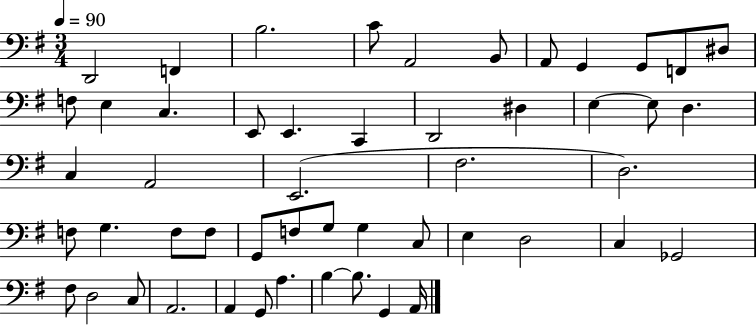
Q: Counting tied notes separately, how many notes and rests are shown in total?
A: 51